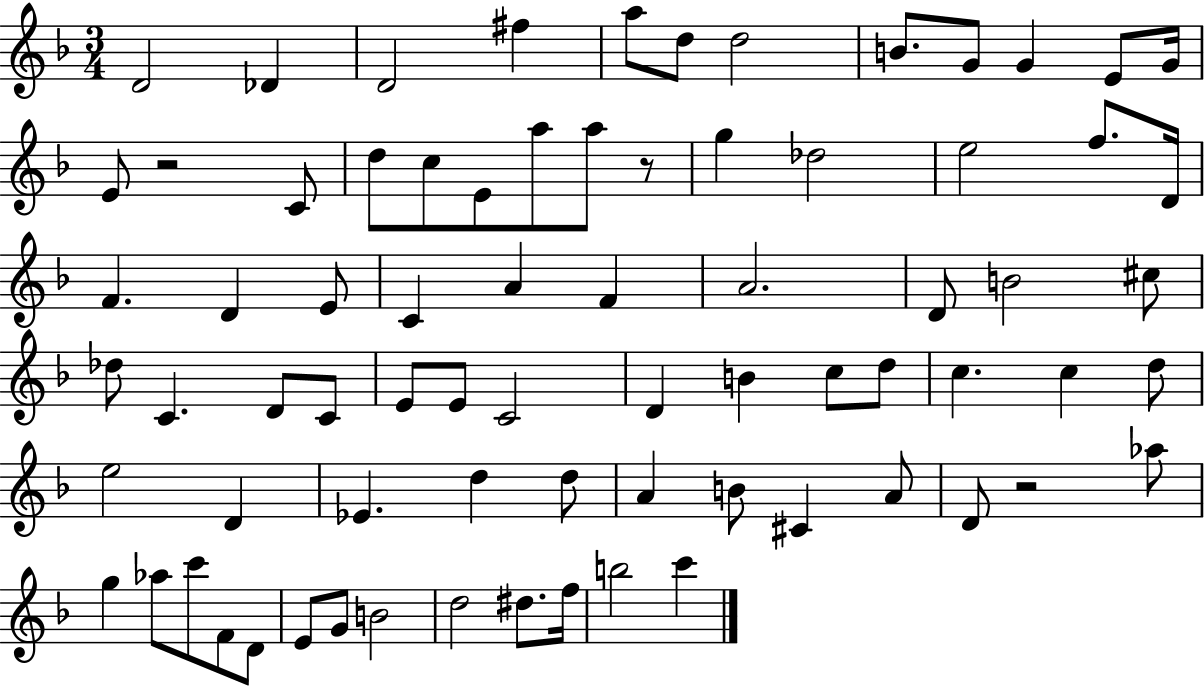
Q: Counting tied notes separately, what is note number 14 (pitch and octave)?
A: C4